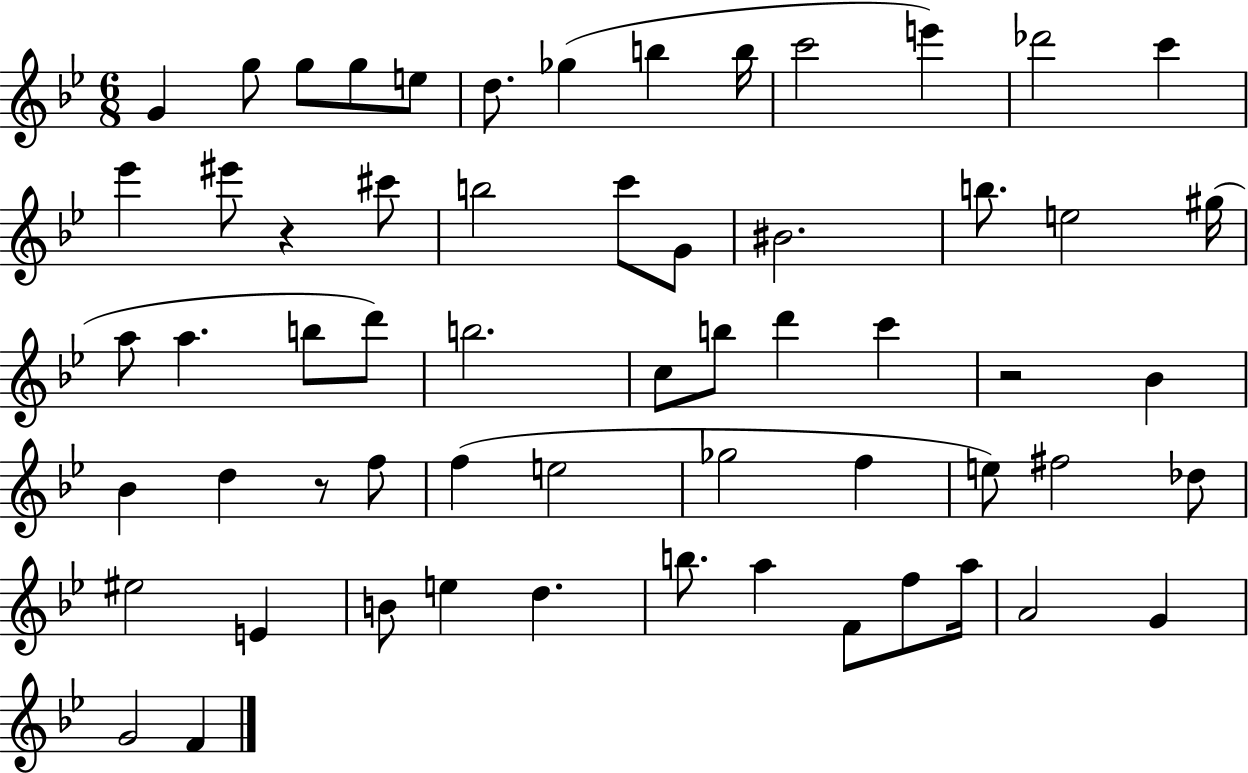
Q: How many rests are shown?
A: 3